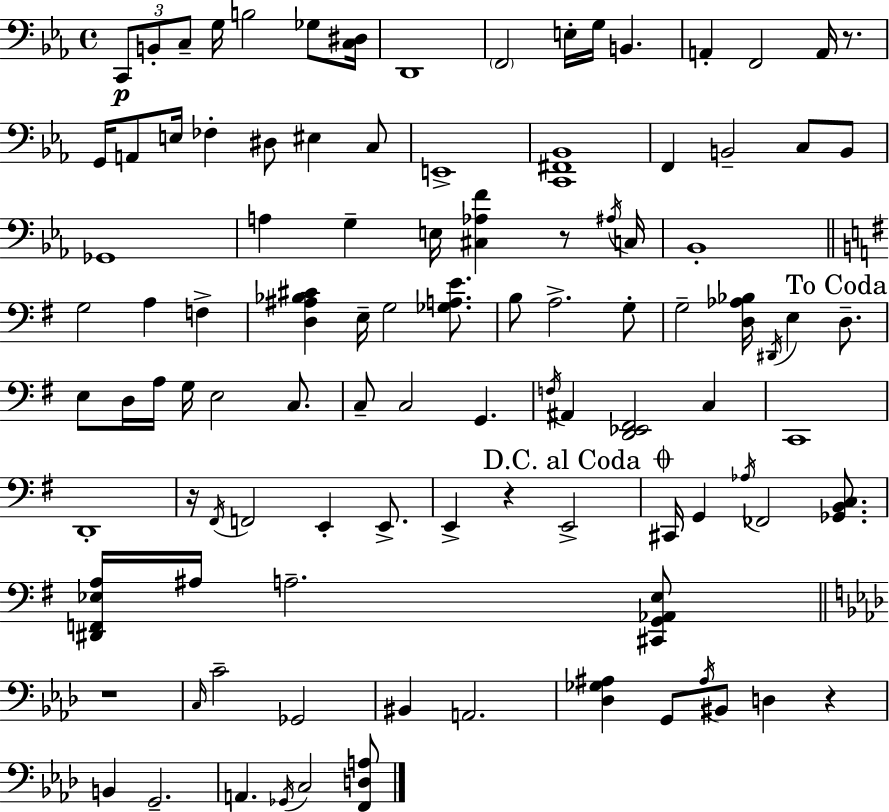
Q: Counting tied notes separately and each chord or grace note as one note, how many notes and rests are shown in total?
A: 103